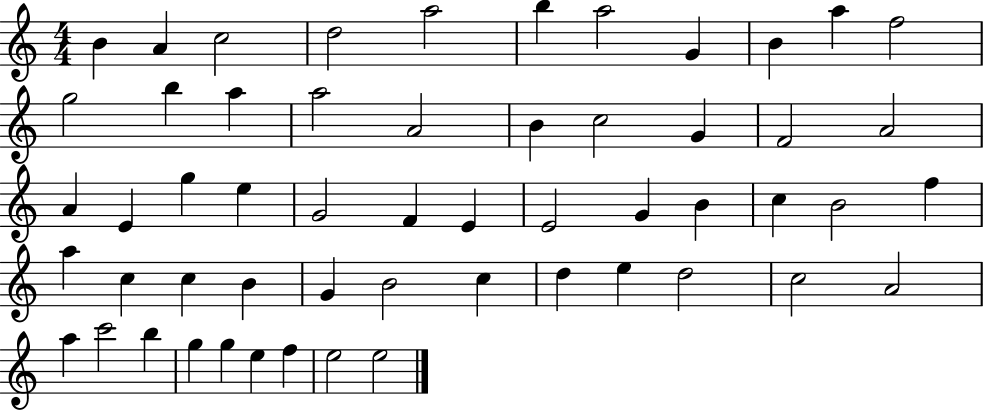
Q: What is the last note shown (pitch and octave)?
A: E5